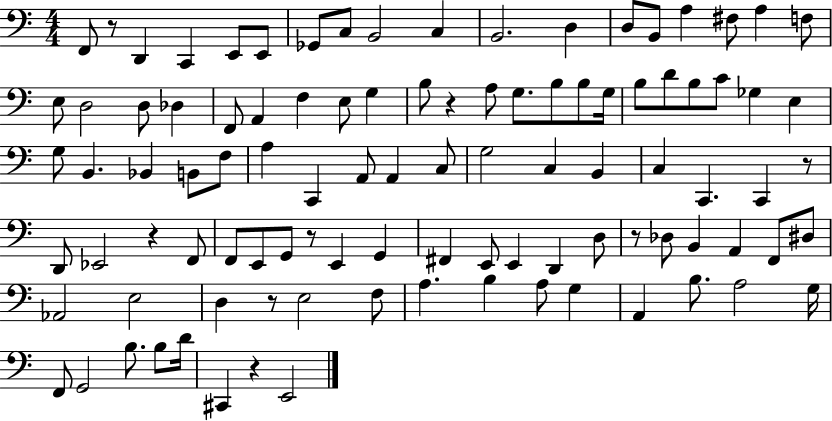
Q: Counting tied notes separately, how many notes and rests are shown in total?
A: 100